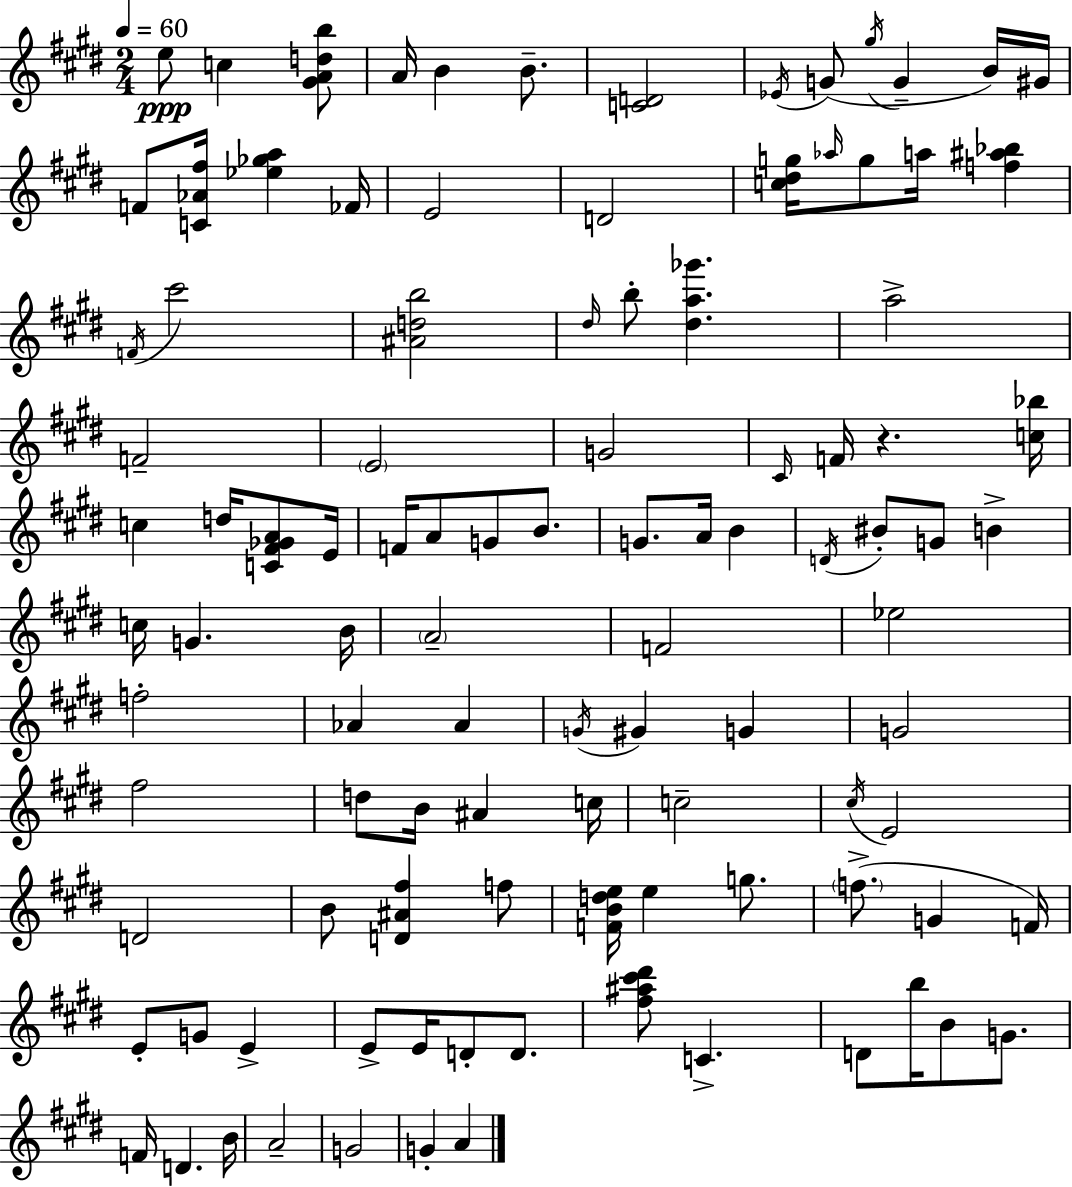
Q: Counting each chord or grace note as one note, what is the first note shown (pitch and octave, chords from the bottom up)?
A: E5